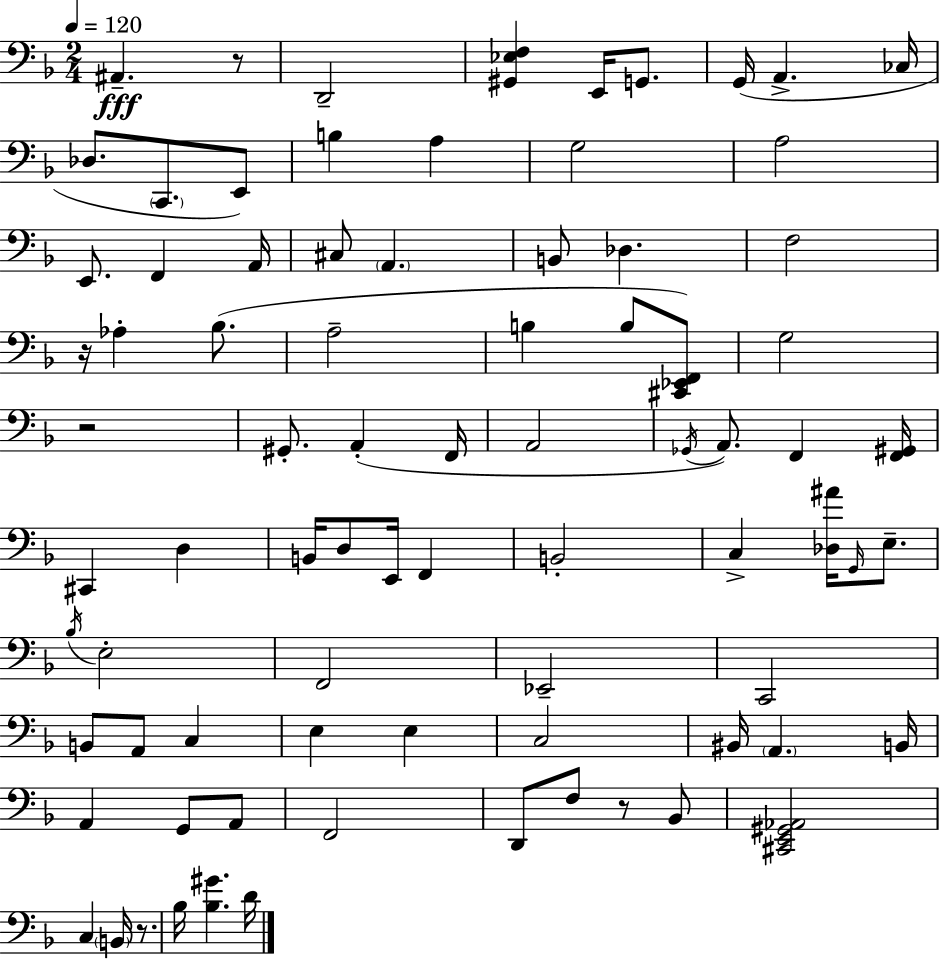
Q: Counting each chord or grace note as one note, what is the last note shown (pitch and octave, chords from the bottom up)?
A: D4